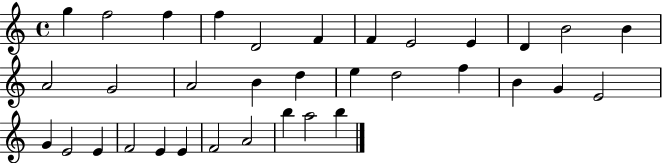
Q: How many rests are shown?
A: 0